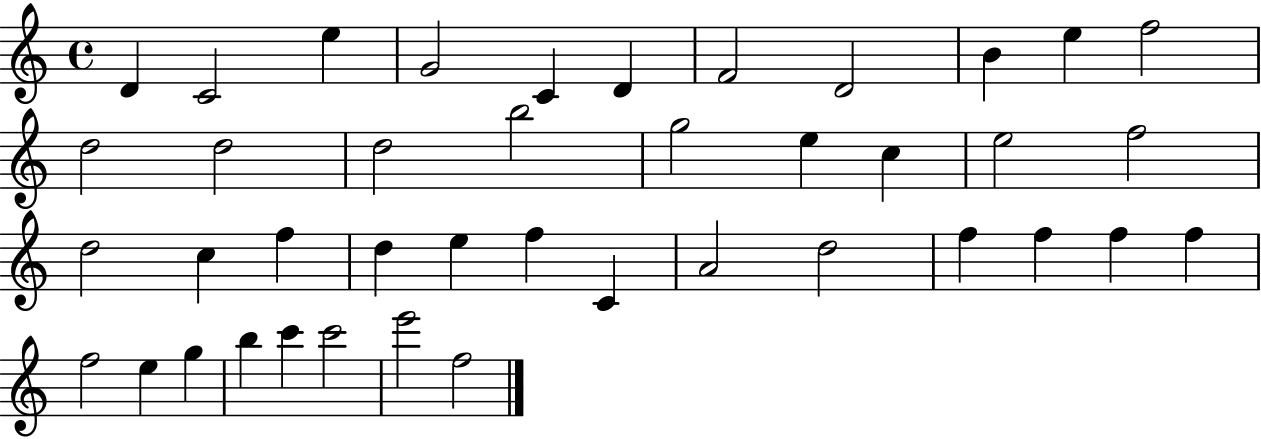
D4/q C4/h E5/q G4/h C4/q D4/q F4/h D4/h B4/q E5/q F5/h D5/h D5/h D5/h B5/h G5/h E5/q C5/q E5/h F5/h D5/h C5/q F5/q D5/q E5/q F5/q C4/q A4/h D5/h F5/q F5/q F5/q F5/q F5/h E5/q G5/q B5/q C6/q C6/h E6/h F5/h